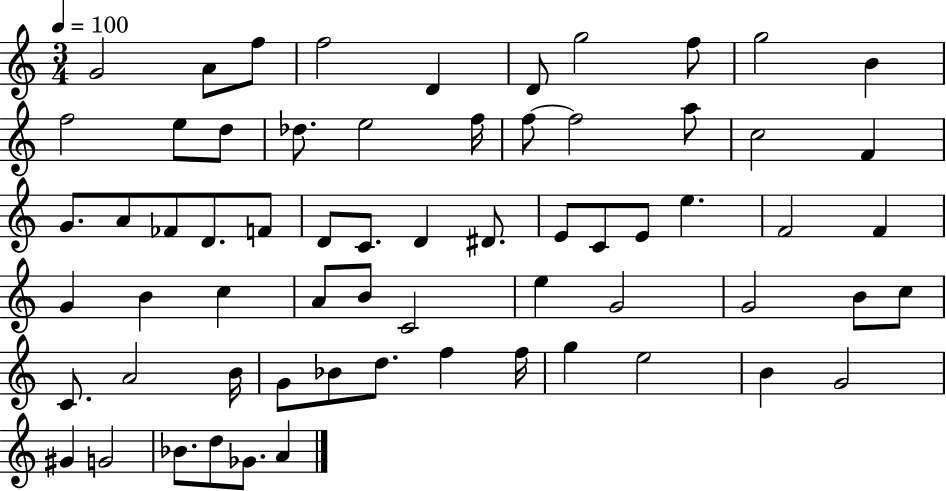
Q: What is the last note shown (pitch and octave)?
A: A4